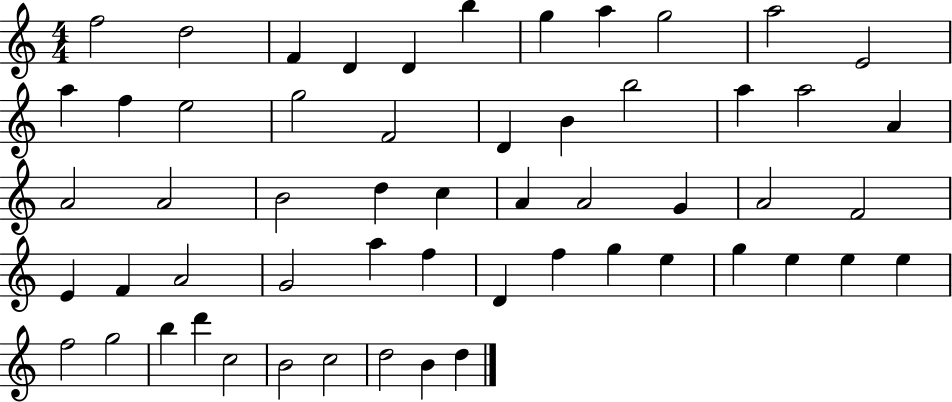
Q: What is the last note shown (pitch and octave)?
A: D5